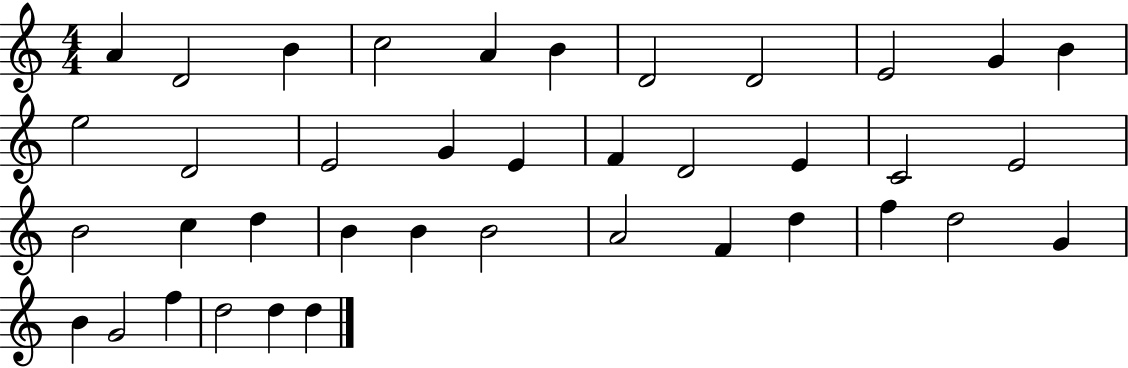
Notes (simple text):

A4/q D4/h B4/q C5/h A4/q B4/q D4/h D4/h E4/h G4/q B4/q E5/h D4/h E4/h G4/q E4/q F4/q D4/h E4/q C4/h E4/h B4/h C5/q D5/q B4/q B4/q B4/h A4/h F4/q D5/q F5/q D5/h G4/q B4/q G4/h F5/q D5/h D5/q D5/q